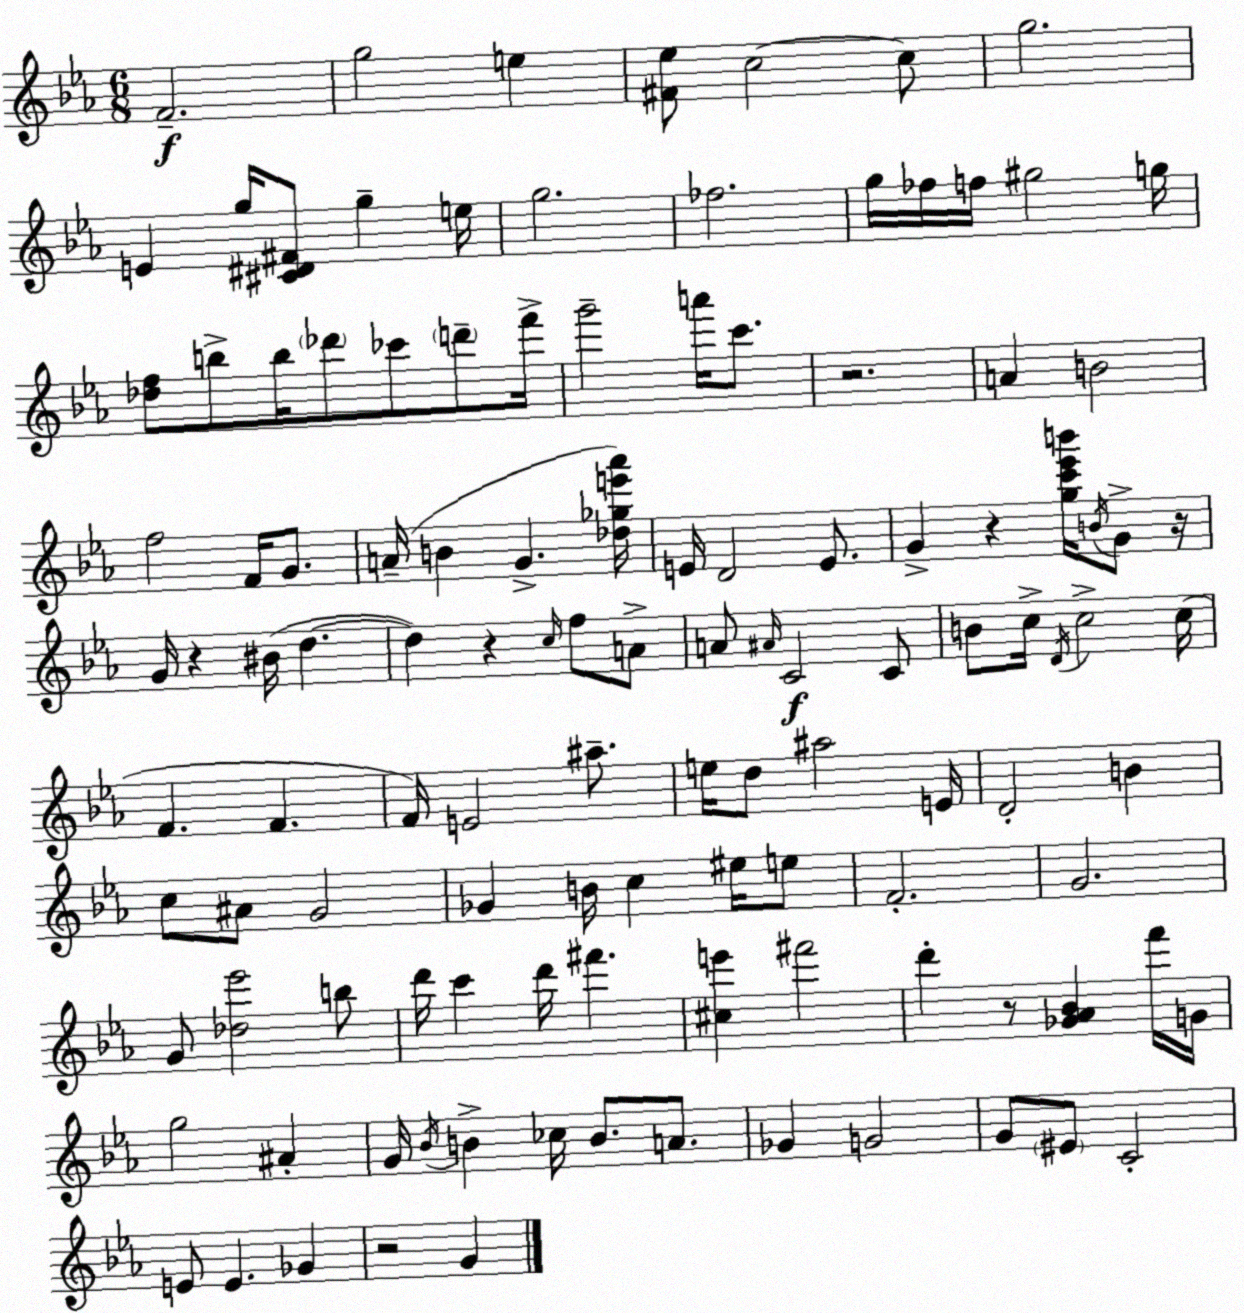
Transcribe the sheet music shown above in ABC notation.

X:1
T:
M:6/8
L:1/8
K:Eb
!f!!tenuto!F6 | g4 =e2 | [^Fe] c4- c | g6 |
=E2 g/2 [^C^D^F] !tenuto!g2 =e/2 | g6 | _f6 | g/2 _f/2 =f/2 ^g4 =g/2 |
[_df] !accent!=b =b/2 _d' _c' !tenuto!=d' !accent!f'/2 | !tenuto!g'4 =a'/2 c'3/2 | z6 | =A2 =B4 |
f4 F/2 G3/2 | (!tenuto!=A/2 =B2 !accent!G3 [_d_g=e'_a']/2) | =E/2 D4 =E3/2 | !accent!G2 z2 [gc'e'=b']/2 {/=B/2} !accent!G z/2 |
G/2 z2 (^B/2 d3- | d2) z2 {c/2} f !accent!=A | =A {^A/2} !f!C4 C | =B !accent!c/2 {/D/2} !accent!c4 (c/2 |
F3 F3 | F/2) =E4 !tenuto!^a3/2 | =e/2 d ^a4 =E/2 | .D4 =B2 |
c ^A G4 | _G2 =B/2 c2 ^e/2 =e | .F6 | G6 |
G [_de']4 =b | d'/2 c'2 d'/2 ^f'3 | [^c=e']2 ^f'4 | .d'2 z [_GAB]2 f'/2 =G/2 |
g4 .^A2 | G/2 {/B/2} !accent!=B2 _c/2 =B3/2 =A3/2 | _G2 =G4 | G ^E .C4 |
=E =E3 _G2 | z4 G2 |]